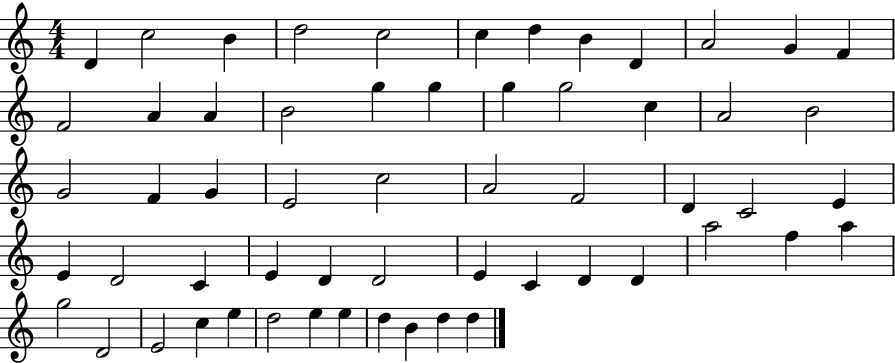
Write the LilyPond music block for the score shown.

{
  \clef treble
  \numericTimeSignature
  \time 4/4
  \key c \major
  d'4 c''2 b'4 | d''2 c''2 | c''4 d''4 b'4 d'4 | a'2 g'4 f'4 | \break f'2 a'4 a'4 | b'2 g''4 g''4 | g''4 g''2 c''4 | a'2 b'2 | \break g'2 f'4 g'4 | e'2 c''2 | a'2 f'2 | d'4 c'2 e'4 | \break e'4 d'2 c'4 | e'4 d'4 d'2 | e'4 c'4 d'4 d'4 | a''2 f''4 a''4 | \break g''2 d'2 | e'2 c''4 e''4 | d''2 e''4 e''4 | d''4 b'4 d''4 d''4 | \break \bar "|."
}